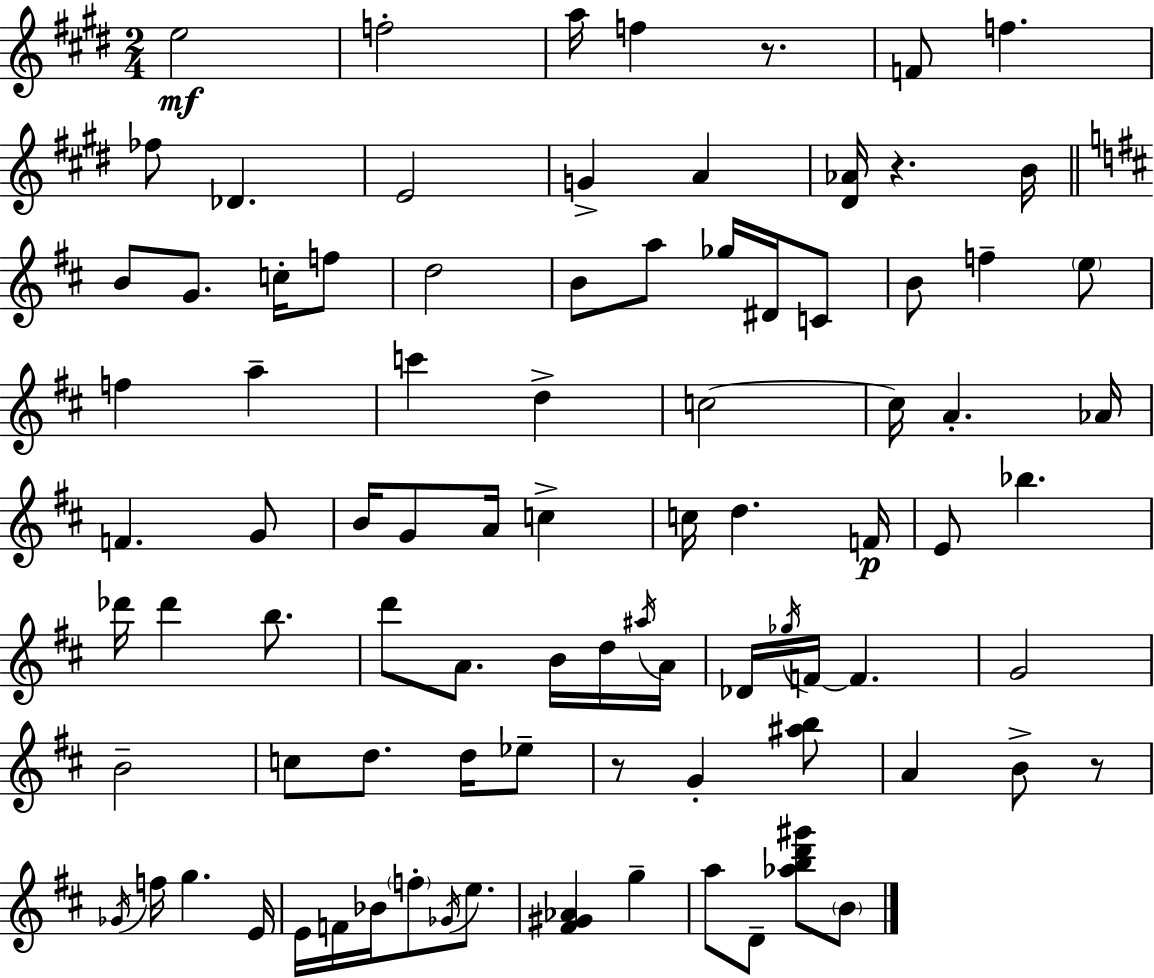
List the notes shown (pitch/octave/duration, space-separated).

E5/h F5/h A5/s F5/q R/e. F4/e F5/q. Fb5/e Db4/q. E4/h G4/q A4/q [D#4,Ab4]/s R/q. B4/s B4/e G4/e. C5/s F5/e D5/h B4/e A5/e Gb5/s D#4/s C4/e B4/e F5/q E5/e F5/q A5/q C6/q D5/q C5/h C5/s A4/q. Ab4/s F4/q. G4/e B4/s G4/e A4/s C5/q C5/s D5/q. F4/s E4/e Bb5/q. Db6/s Db6/q B5/e. D6/e A4/e. B4/s D5/s {A#5/s} A4/s Db4/s {Gb5/s} F4/s F4/q. G4/h B4/h C5/e D5/e. D5/s Eb5/e R/e G4/q [A#5,B5]/e A4/q B4/e R/e {Gb4/s} F5/s G5/q. E4/s E4/s F4/s Bb4/s F5/e {Gb4/s} E5/e. [F#4,G#4,Ab4]/q G5/q A5/e D4/e [Ab5,B5,D6,G#6]/e B4/e